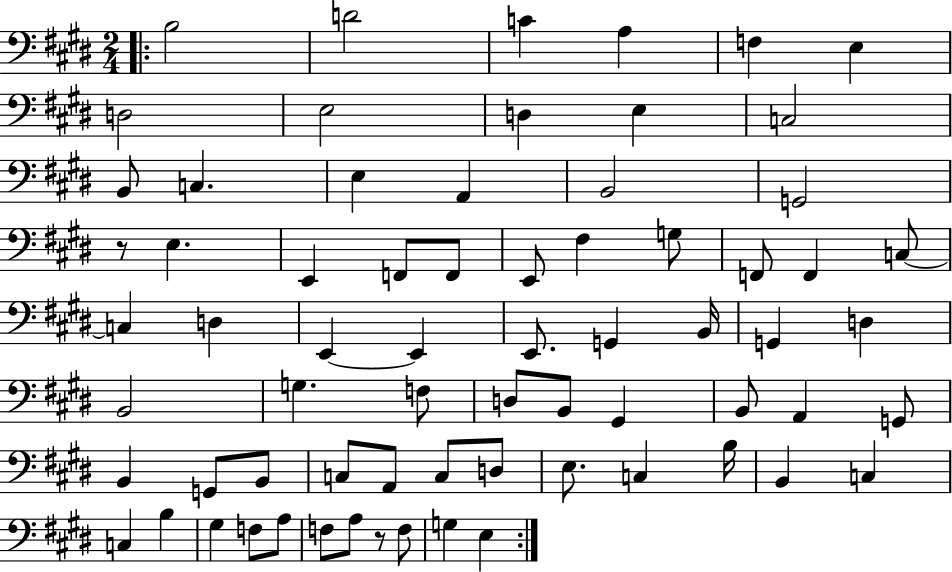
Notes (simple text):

B3/h D4/h C4/q A3/q F3/q E3/q D3/h E3/h D3/q E3/q C3/h B2/e C3/q. E3/q A2/q B2/h G2/h R/e E3/q. E2/q F2/e F2/e E2/e F#3/q G3/e F2/e F2/q C3/e C3/q D3/q E2/q E2/q E2/e. G2/q B2/s G2/q D3/q B2/h G3/q. F3/e D3/e B2/e G#2/q B2/e A2/q G2/e B2/q G2/e B2/e C3/e A2/e C3/e D3/e E3/e. C3/q B3/s B2/q C3/q C3/q B3/q G#3/q F3/e A3/e F3/e A3/e R/e F3/e G3/q E3/q